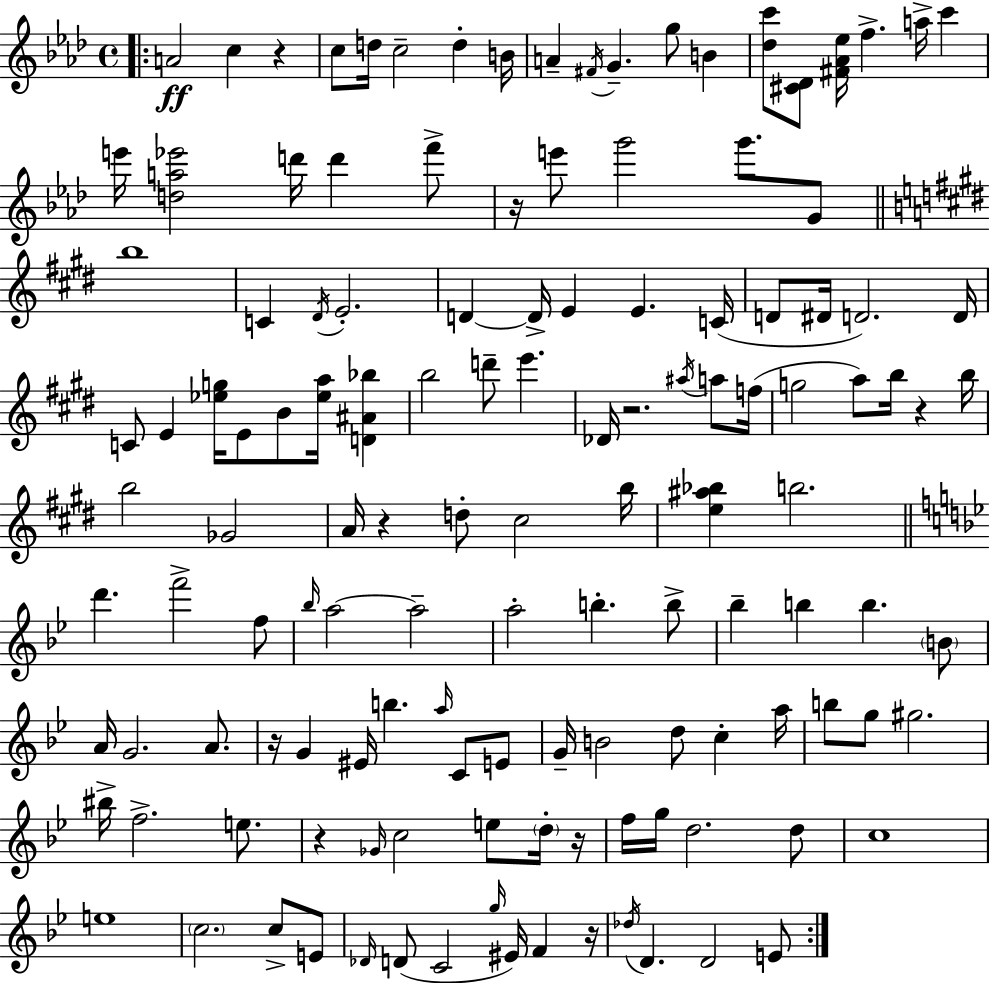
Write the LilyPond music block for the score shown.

{
  \clef treble
  \time 4/4
  \defaultTimeSignature
  \key aes \major
  \repeat volta 2 { \bar ".|:" a'2\ff c''4 r4 | c''8 d''16 c''2-- d''4-. b'16 | a'4-- \acciaccatura { fis'16 } g'4.-- g''8 b'4 | <des'' c'''>8 <cis' des'>8 <fis' aes' ees''>16 f''4.-> a''16-> c'''4 | \break e'''16 <d'' a'' ees'''>2 d'''16 d'''4 f'''8-> | r16 e'''8 g'''2 g'''8. g'8 | \bar "||" \break \key e \major b''1 | c'4 \acciaccatura { dis'16 } e'2.-. | d'4~ d'16-> e'4 e'4. c'16( | d'8 dis'16 d'2.) d'16 | \break c'8 e'4 <ees'' g''>16 e'8 b'8 <ees'' a''>16 <d' ais' bes''>4 | b''2 d'''8-- e'''4. | des'16 r2. \acciaccatura { ais''16 } a''8 f''16( | g''2 a''8) b''16 r4 b''16 | \break b''2 ges'2 | a'16 r4 d''8-. cis''2 b''16 | <e'' ais'' bes''>4 b''2. | \bar "||" \break \key bes \major d'''4. f'''2-> f''8 | \grace { bes''16 } a''2~ a''2-- | a''2-. b''4.-. b''8-> | bes''4-- b''4 b''4. \parenthesize b'8 | \break a'16 g'2. a'8. | r16 g'4 eis'16 b''4. \grace { a''16 } c'8 e'8 | g'16-- b'2 d''8 c''4-. a''16 | b''8 g''8 gis''2. | \break bis''16-> f''2.-> e''8. | r4 \grace { ges'16 } c''2 e''8 \parenthesize d''16-. r16 | f''16 g''16 d''2. d''8 | c''1 | \break e''1 | \parenthesize c''2. c''8-> e'8 | \grace { des'16 } d'8( c'2 \grace { g''16 } eis'16) f'4 r16 | \acciaccatura { des''16 } d'4. d'2 e'8 | \break }
}